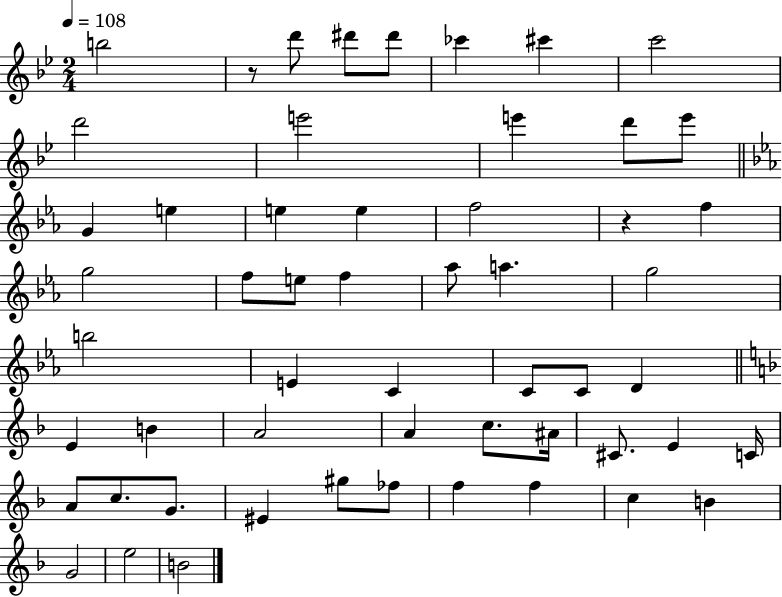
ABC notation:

X:1
T:
M:2/4
L:1/8
Q:1/4=108
K:Bb
=b4 | z d' ^d' ^d' | _c'2 ^c'2 | c'4 |
d'4 | =e'4 | =e'2 d' =e' ||
K:Eb
G2 =e2 | =e2 =e2 | f4 | z2 f2 |
g4 | f =e f2 | a =a3 | g4 |
=b4 | =E2 C2 | C C D2 ||
K:F
E2 =B2 | A4 | A2 c3/2 ^A/2 | ^C3/2 E2 =C/2 |
A c3/2 G3/2 | ^E2 ^g _f | f2 f2 | c2 =B2 |
G4 | e4 | =B4 |]